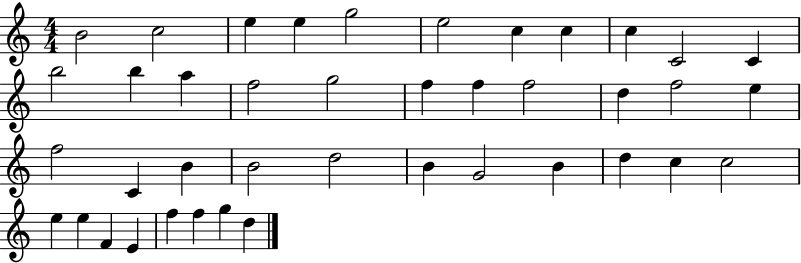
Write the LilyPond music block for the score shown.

{
  \clef treble
  \numericTimeSignature
  \time 4/4
  \key c \major
  b'2 c''2 | e''4 e''4 g''2 | e''2 c''4 c''4 | c''4 c'2 c'4 | \break b''2 b''4 a''4 | f''2 g''2 | f''4 f''4 f''2 | d''4 f''2 e''4 | \break f''2 c'4 b'4 | b'2 d''2 | b'4 g'2 b'4 | d''4 c''4 c''2 | \break e''4 e''4 f'4 e'4 | f''4 f''4 g''4 d''4 | \bar "|."
}